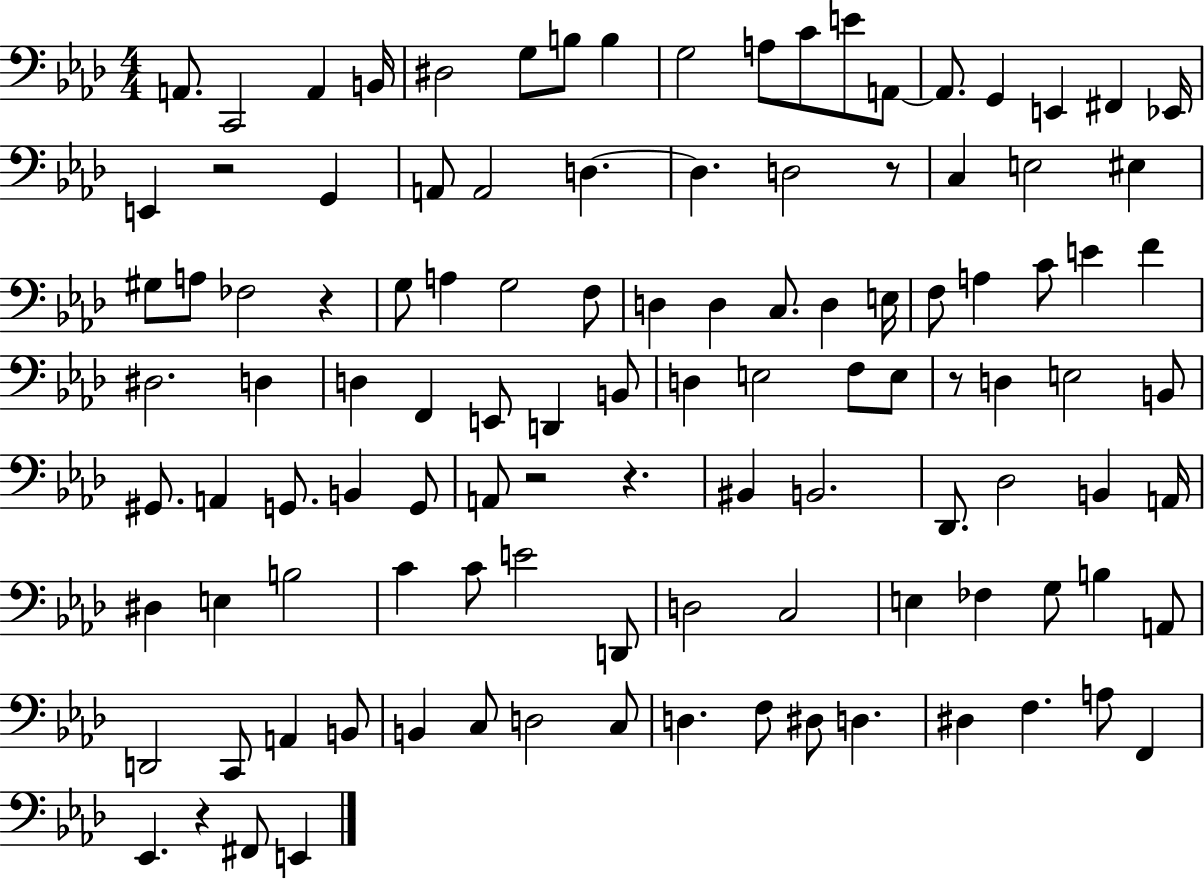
X:1
T:
M:4/4
L:1/8
K:Ab clef=bass
=A,,3/2 C,,4 =A,,2 =B,,/2 | ^D,4 G, =B, =B,2 | G,4 =A, C =E =A,,- | =A,,3/2 G,,2 =E,,2 ^F,,2 _E,,/2 |
=E,,2 z4 G,,2 | =A,, =A,,4 =D,3- | =D,3 =D,4 z | C,2 =E,4 ^E,2 |
^G, =A, _F,4 z2 | G, =A,2 G,4 F, | =D,2 =D,2 C,3/2 =D,2 =E,/2 | F, =A,2 C =E2 F2 |
^D,6 =D,2 | =D,2 F,,2 =E,, =D,,2 =B,, | =D,2 =E,4 F, =E, | z =D,2 =E,4 =B,, |
^G,,3/2 =A,,2 =G,,3/2 =B,,2 =G,, | =A,, z4 z3 | ^B,,2 =B,,6 | D,,3/2 D,4 =B,,2 =A,,/2 |
^D,2 =E,2 =B,4 | C2 C =E4 =D,, | =D,4 C,4 | =E,2 _F,2 G, =B,2 =A,, |
=D,,4 C,, =A,,2 =B,, | =B,,2 C, =D,4 C, | =D,3 F, ^D, =D,3 | ^D,2 F,3 =A, F,,2 |
E,,3 z2 ^F,, =E,,2 |]